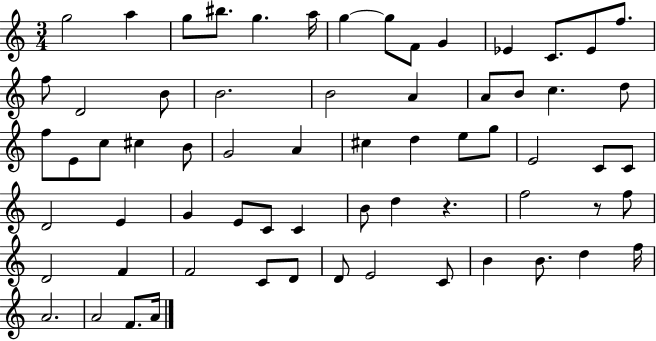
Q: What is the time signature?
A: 3/4